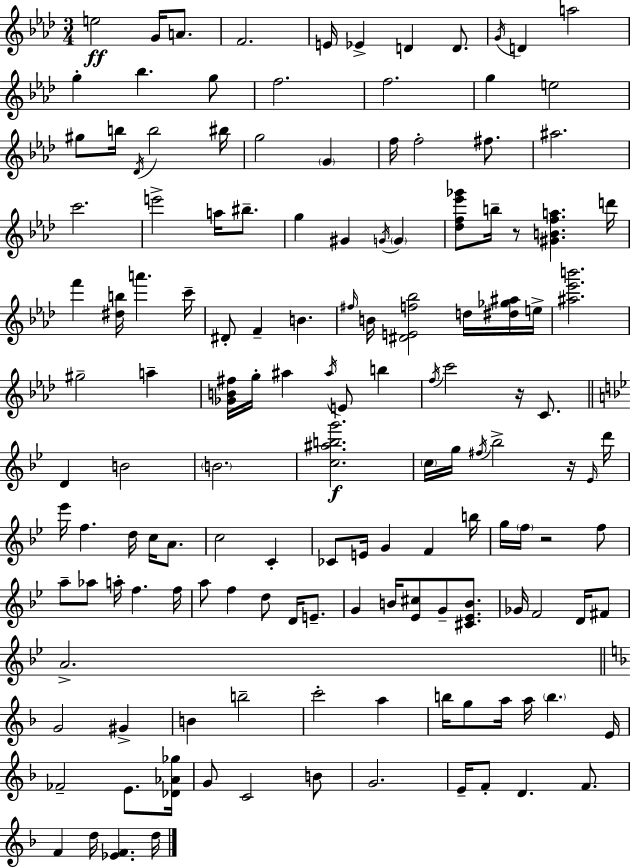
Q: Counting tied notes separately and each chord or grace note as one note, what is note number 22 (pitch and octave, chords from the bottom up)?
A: B5